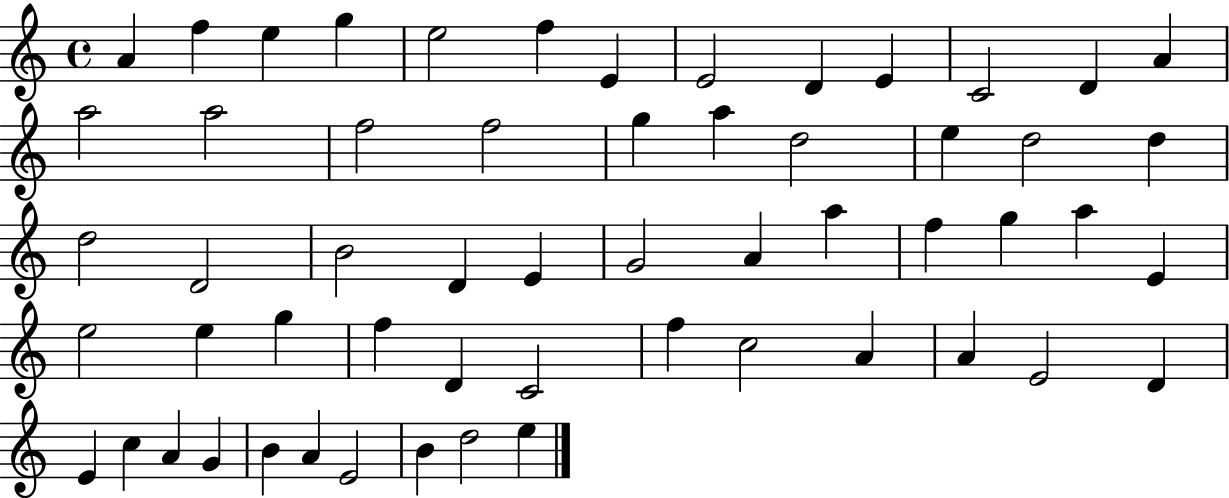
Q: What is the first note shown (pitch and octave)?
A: A4